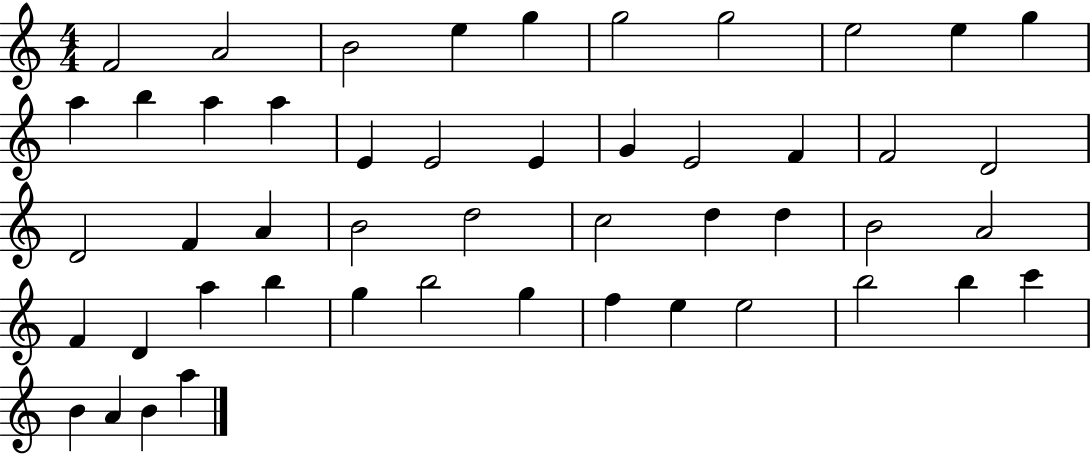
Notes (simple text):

F4/h A4/h B4/h E5/q G5/q G5/h G5/h E5/h E5/q G5/q A5/q B5/q A5/q A5/q E4/q E4/h E4/q G4/q E4/h F4/q F4/h D4/h D4/h F4/q A4/q B4/h D5/h C5/h D5/q D5/q B4/h A4/h F4/q D4/q A5/q B5/q G5/q B5/h G5/q F5/q E5/q E5/h B5/h B5/q C6/q B4/q A4/q B4/q A5/q